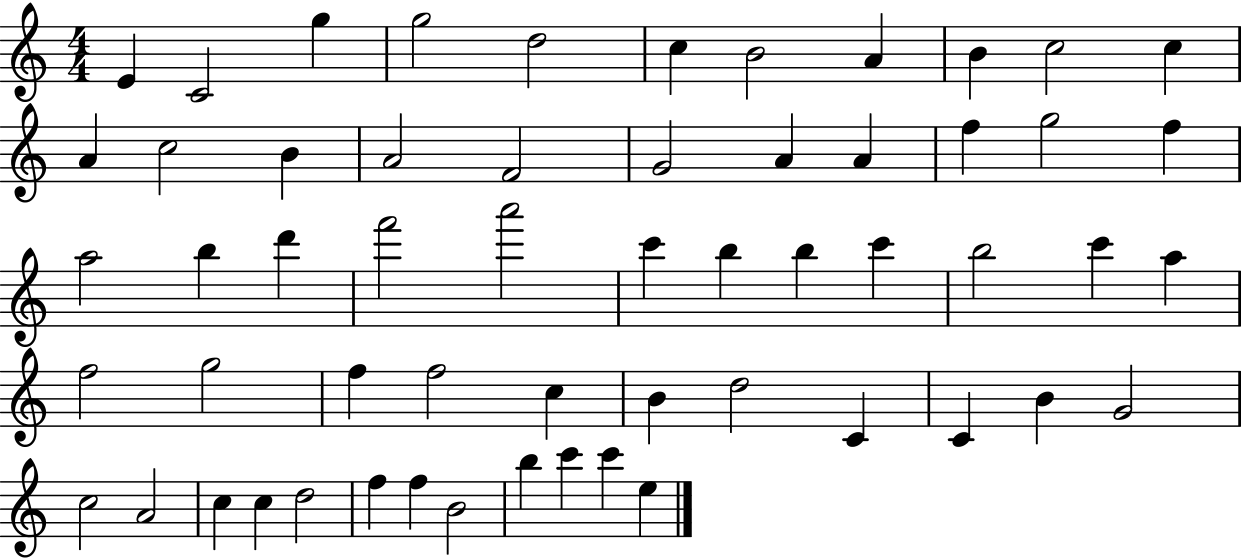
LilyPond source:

{
  \clef treble
  \numericTimeSignature
  \time 4/4
  \key c \major
  e'4 c'2 g''4 | g''2 d''2 | c''4 b'2 a'4 | b'4 c''2 c''4 | \break a'4 c''2 b'4 | a'2 f'2 | g'2 a'4 a'4 | f''4 g''2 f''4 | \break a''2 b''4 d'''4 | f'''2 a'''2 | c'''4 b''4 b''4 c'''4 | b''2 c'''4 a''4 | \break f''2 g''2 | f''4 f''2 c''4 | b'4 d''2 c'4 | c'4 b'4 g'2 | \break c''2 a'2 | c''4 c''4 d''2 | f''4 f''4 b'2 | b''4 c'''4 c'''4 e''4 | \break \bar "|."
}